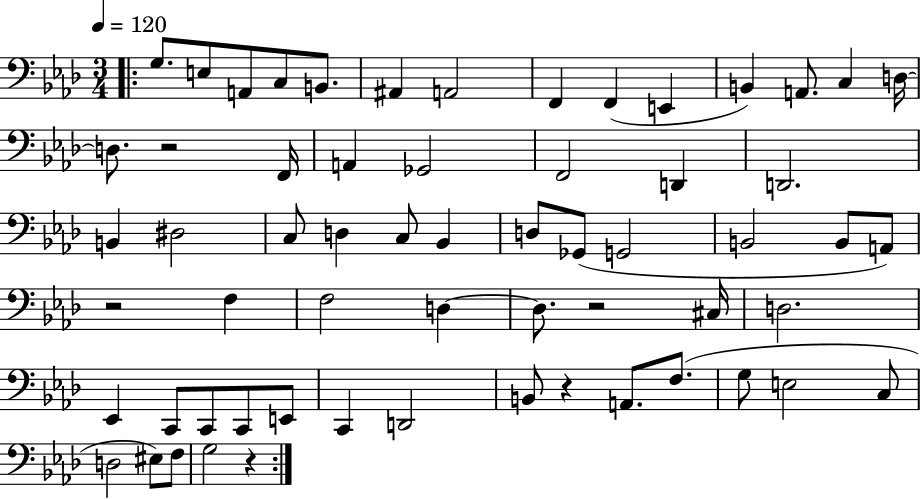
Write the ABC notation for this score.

X:1
T:
M:3/4
L:1/8
Q:1/4=120
K:Ab clef=bass
|: G,3/2 =E, =A,, C, =B,,3/2 | ^A,,2 =A,,4 | F,,2 (F,,2 =E,,2 | =B,,2) =A,,3/2 C,2 =D,/2- |
=D,3/2 z4 F,,/2 | =A,,2 _G,,4 | F,,4 =D,,2 | =D,,6 |
=B,,2 ^D,4 | C, =D,2 C, B,,2 | =D, (_G,, =G,,4 | =B,,4 =B,, =A,,) |
z4 F,2 | F,4 =D,2- | =D,3/2 z4 ^C,/2 | =D,6 |
E,,2 C,, C,, C,, =E,, | C,,2 =D,,4 | =B,, z2 =A,,3/2 (F,3/2 | G, =E,4 C, |
=D,4 ^E,) F, | G,4 z2 :|